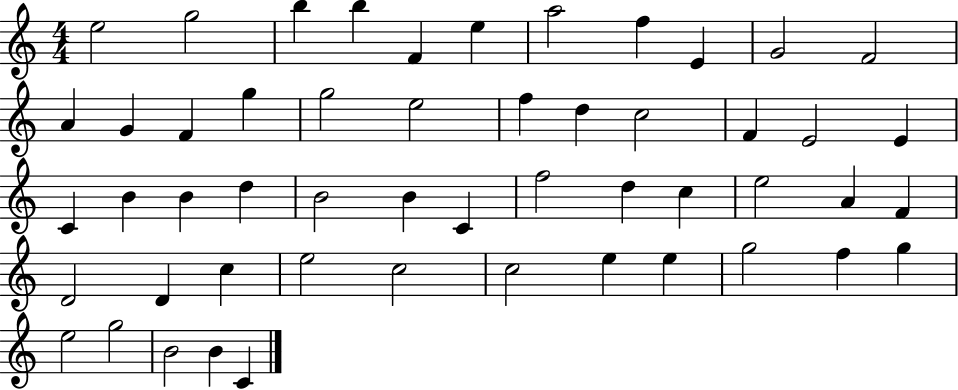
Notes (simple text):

E5/h G5/h B5/q B5/q F4/q E5/q A5/h F5/q E4/q G4/h F4/h A4/q G4/q F4/q G5/q G5/h E5/h F5/q D5/q C5/h F4/q E4/h E4/q C4/q B4/q B4/q D5/q B4/h B4/q C4/q F5/h D5/q C5/q E5/h A4/q F4/q D4/h D4/q C5/q E5/h C5/h C5/h E5/q E5/q G5/h F5/q G5/q E5/h G5/h B4/h B4/q C4/q